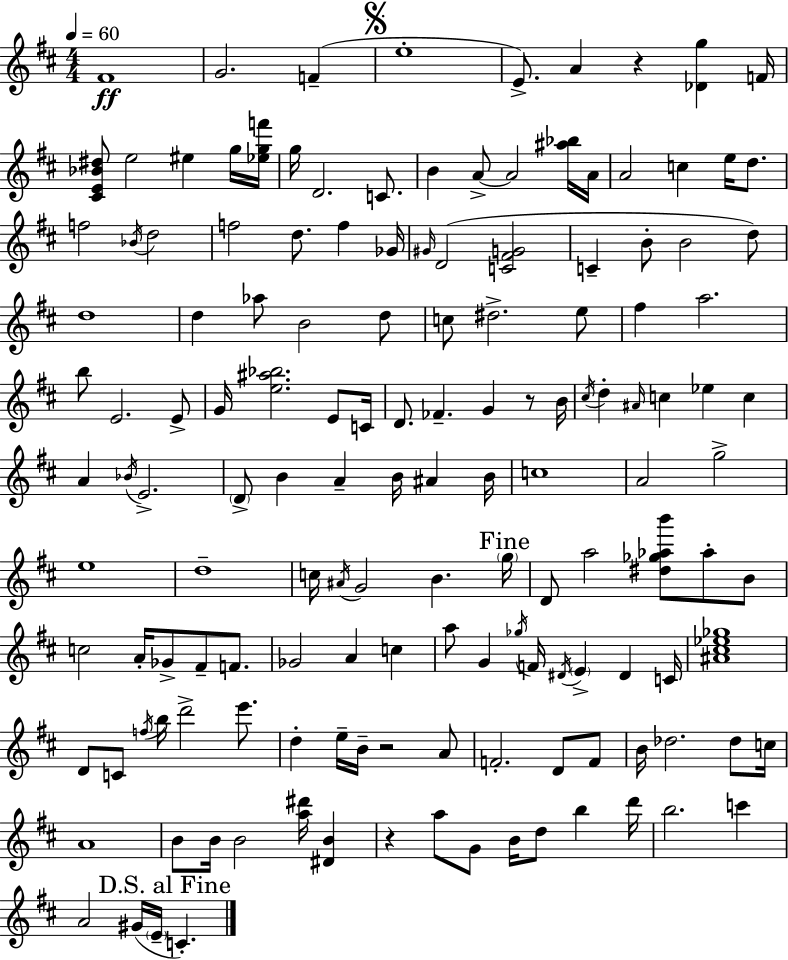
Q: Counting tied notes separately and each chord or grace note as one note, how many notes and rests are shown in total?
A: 146